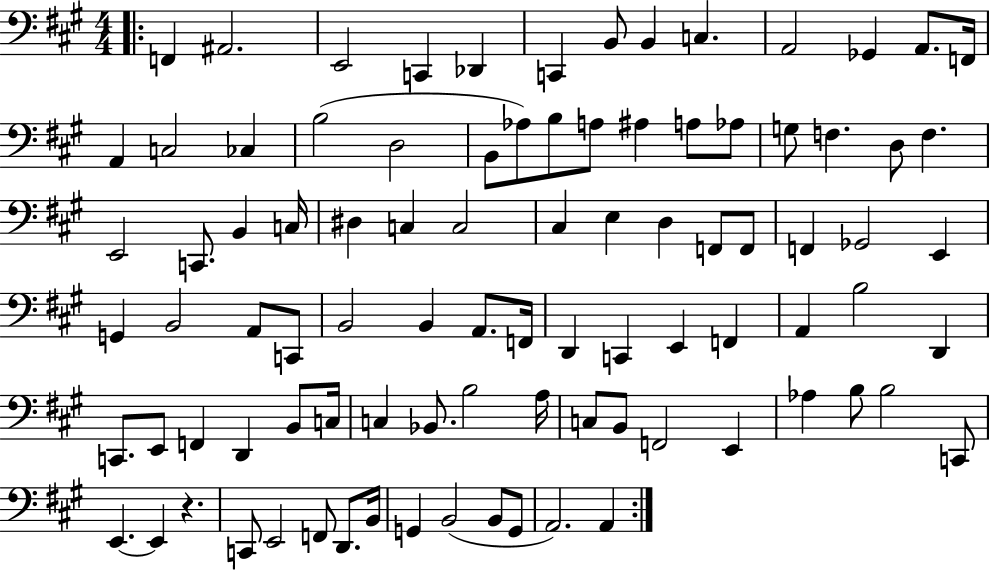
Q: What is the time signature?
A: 4/4